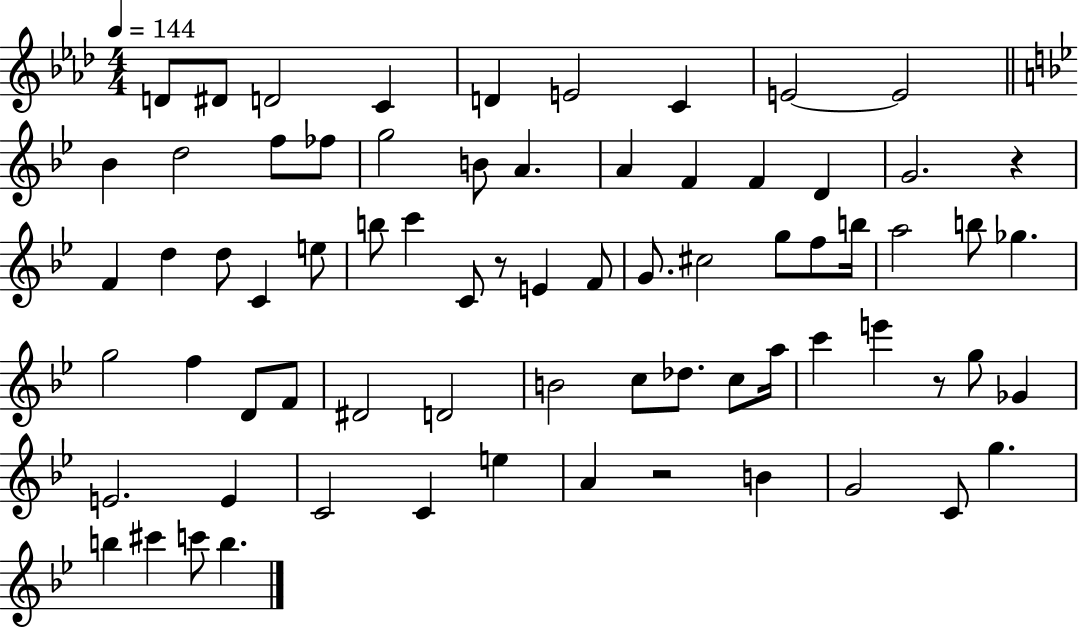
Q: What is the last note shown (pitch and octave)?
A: B5